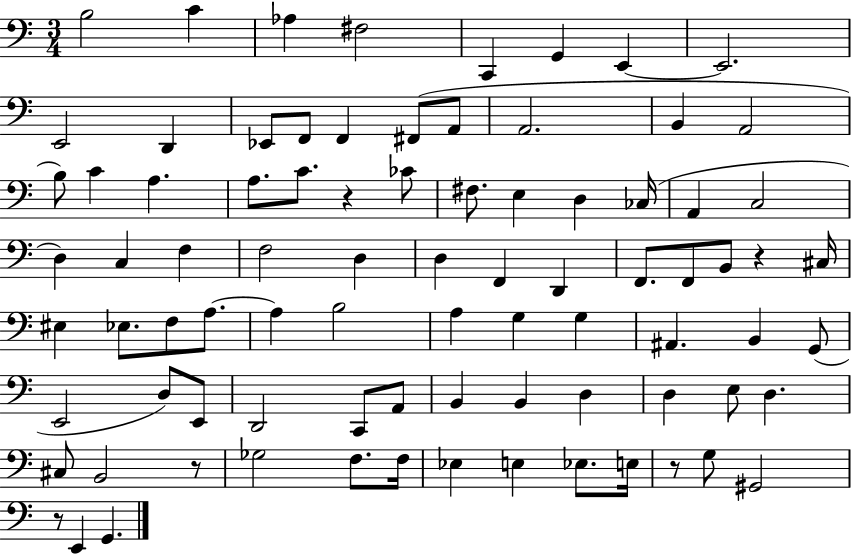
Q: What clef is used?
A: bass